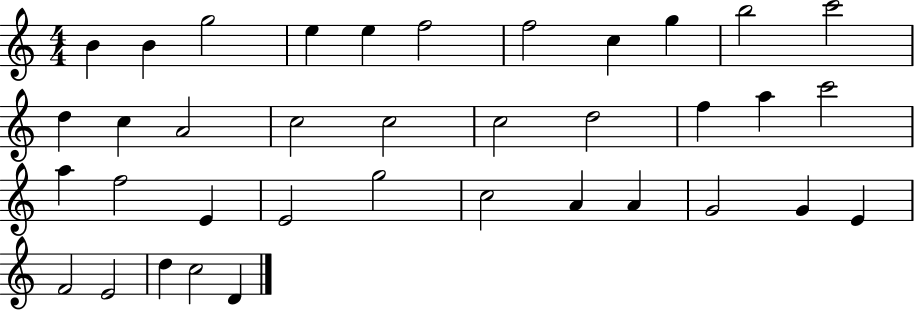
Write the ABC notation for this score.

X:1
T:
M:4/4
L:1/8
K:C
B2 B2 g4 | e2 e2 f4 | f4 c2 g2 | b4 c'4 |
d2 c2 A4 | c4 c4 | c4 d4 | f2 a2 c'4 |
a2 f4 E2 | E4 g4 | c4 A2 A2 | G4 G2 E2 |
F4 E4 | d2 c4 D2 |]